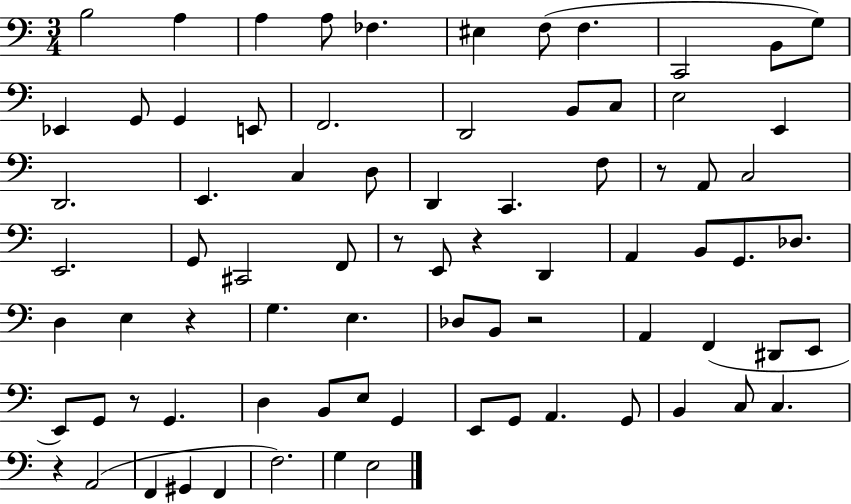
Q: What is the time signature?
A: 3/4